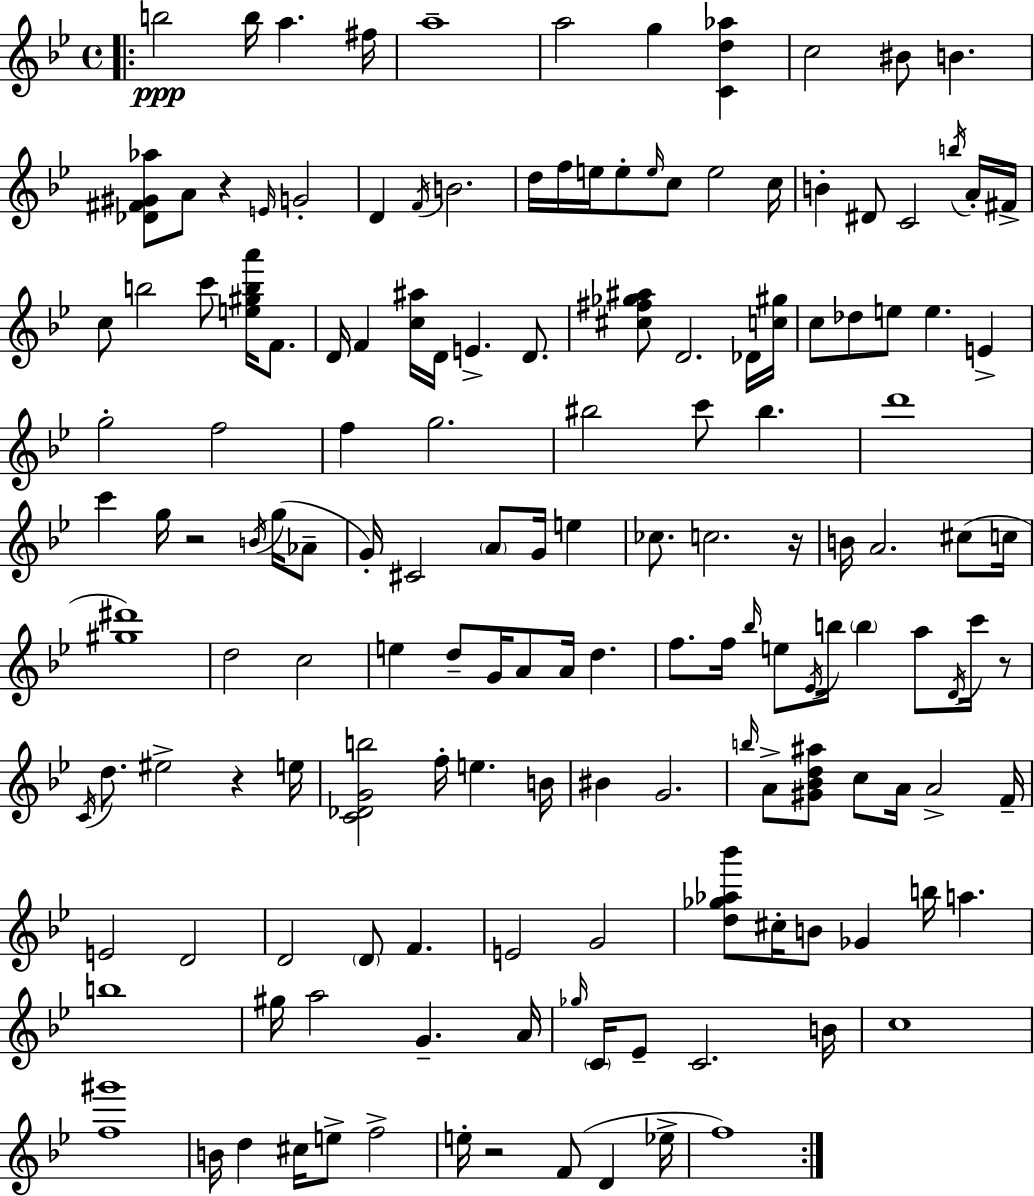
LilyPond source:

{
  \clef treble
  \time 4/4
  \defaultTimeSignature
  \key bes \major
  \repeat volta 2 { \bar ".|:" b''2\ppp b''16 a''4. fis''16 | a''1-- | a''2 g''4 <c' d'' aes''>4 | c''2 bis'8 b'4. | \break <des' fis' gis' aes''>8 a'8 r4 \grace { e'16 } g'2-. | d'4 \acciaccatura { f'16 } b'2. | d''16 f''16 e''16 e''8-. \grace { e''16 } c''8 e''2 c''16 | b'4-. dis'8 c'2 \acciaccatura { b''16 } a'16-. fis'16-> | \break c''8 b''2 c'''8 <e'' gis'' b'' a'''>16 f'8. | d'16 f'4 <c'' ais''>16 d'16 e'4.-> d'8. | <cis'' fis'' ges'' ais''>8 d'2. des'16 <c'' gis''>16 | c''8 des''8 e''8 e''4. e'4-> | \break g''2-. f''2 | f''4 g''2. | bis''2 c'''8 bis''4. | d'''1 | \break c'''4 g''16 r2 \acciaccatura { b'16 }( g''16 aes'8-- | g'16-.) cis'2 \parenthesize a'8 g'16 e''4 | ces''8. c''2. r16 | b'16 a'2. cis''8( c''16 | \break <gis'' dis'''>1) | d''2 c''2 | e''4 d''8-- g'16 a'8 a'16 d''4. | f''8. f''16 \grace { bes''16 } e''8 \acciaccatura { ees'16 } b''16 \parenthesize b''4 a''8 \acciaccatura { d'16 } c'''16 r8 | \break \acciaccatura { c'16 } d''8. eis''2-> r4 e''16 | <c' des' g' b''>2 f''16-. e''4. b'16 | bis'4 g'2. | \grace { b''16 } a'8-> <gis' bes' d'' ais''>8 c''8 a'16 a'2-> f'16-- | \break e'2 d'2 | d'2 \parenthesize d'8 f'4. | e'2 g'2 | <d'' ges'' aes'' bes'''>8 cis''16-. b'8 ges'4 b''16 a''4. | \break b''1 | gis''16 a''2 g'4.-- a'16 | \grace { ges''16 } \parenthesize c'16 ees'8-- c'2. b'16 | c''1 | \break <f'' gis'''>1 | b'16 d''4 cis''16 e''8-> f''2-> | e''16-. r2 f'8( d'4 ees''16-> | f''1) | \break }
}